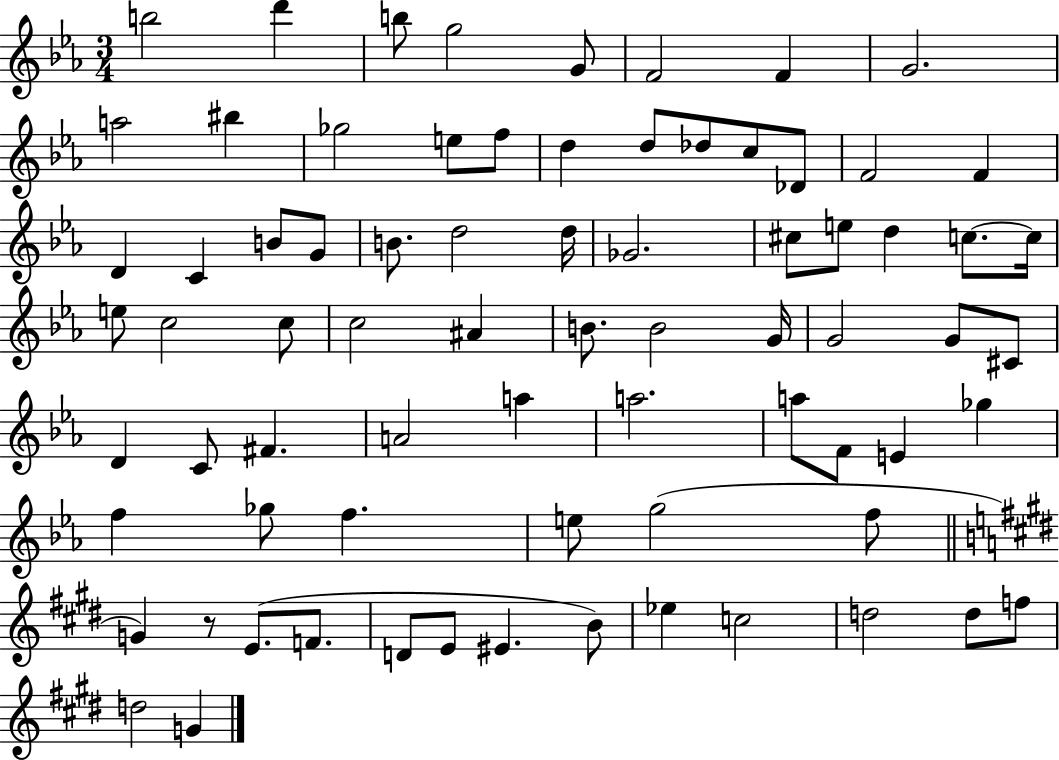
B5/h D6/q B5/e G5/h G4/e F4/h F4/q G4/h. A5/h B#5/q Gb5/h E5/e F5/e D5/q D5/e Db5/e C5/e Db4/e F4/h F4/q D4/q C4/q B4/e G4/e B4/e. D5/h D5/s Gb4/h. C#5/e E5/e D5/q C5/e. C5/s E5/e C5/h C5/e C5/h A#4/q B4/e. B4/h G4/s G4/h G4/e C#4/e D4/q C4/e F#4/q. A4/h A5/q A5/h. A5/e F4/e E4/q Gb5/q F5/q Gb5/e F5/q. E5/e G5/h F5/e G4/q R/e E4/e. F4/e. D4/e E4/e E#4/q. B4/e Eb5/q C5/h D5/h D5/e F5/e D5/h G4/q